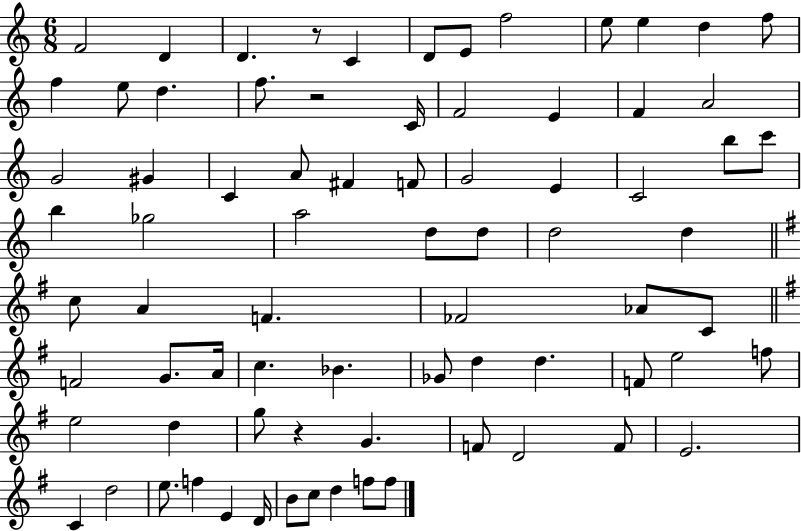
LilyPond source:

{
  \clef treble
  \numericTimeSignature
  \time 6/8
  \key c \major
  f'2 d'4 | d'4. r8 c'4 | d'8 e'8 f''2 | e''8 e''4 d''4 f''8 | \break f''4 e''8 d''4. | f''8. r2 c'16 | f'2 e'4 | f'4 a'2 | \break g'2 gis'4 | c'4 a'8 fis'4 f'8 | g'2 e'4 | c'2 b''8 c'''8 | \break b''4 ges''2 | a''2 d''8 d''8 | d''2 d''4 | \bar "||" \break \key g \major c''8 a'4 f'4. | fes'2 aes'8 c'8 | \bar "||" \break \key e \minor f'2 g'8. a'16 | c''4. bes'4. | ges'8 d''4 d''4. | f'8 e''2 f''8 | \break e''2 d''4 | g''8 r4 g'4. | f'8 d'2 f'8 | e'2. | \break c'4 d''2 | e''8. f''4 e'4 d'16 | b'8 c''8 d''4 f''8 f''8 | \bar "|."
}